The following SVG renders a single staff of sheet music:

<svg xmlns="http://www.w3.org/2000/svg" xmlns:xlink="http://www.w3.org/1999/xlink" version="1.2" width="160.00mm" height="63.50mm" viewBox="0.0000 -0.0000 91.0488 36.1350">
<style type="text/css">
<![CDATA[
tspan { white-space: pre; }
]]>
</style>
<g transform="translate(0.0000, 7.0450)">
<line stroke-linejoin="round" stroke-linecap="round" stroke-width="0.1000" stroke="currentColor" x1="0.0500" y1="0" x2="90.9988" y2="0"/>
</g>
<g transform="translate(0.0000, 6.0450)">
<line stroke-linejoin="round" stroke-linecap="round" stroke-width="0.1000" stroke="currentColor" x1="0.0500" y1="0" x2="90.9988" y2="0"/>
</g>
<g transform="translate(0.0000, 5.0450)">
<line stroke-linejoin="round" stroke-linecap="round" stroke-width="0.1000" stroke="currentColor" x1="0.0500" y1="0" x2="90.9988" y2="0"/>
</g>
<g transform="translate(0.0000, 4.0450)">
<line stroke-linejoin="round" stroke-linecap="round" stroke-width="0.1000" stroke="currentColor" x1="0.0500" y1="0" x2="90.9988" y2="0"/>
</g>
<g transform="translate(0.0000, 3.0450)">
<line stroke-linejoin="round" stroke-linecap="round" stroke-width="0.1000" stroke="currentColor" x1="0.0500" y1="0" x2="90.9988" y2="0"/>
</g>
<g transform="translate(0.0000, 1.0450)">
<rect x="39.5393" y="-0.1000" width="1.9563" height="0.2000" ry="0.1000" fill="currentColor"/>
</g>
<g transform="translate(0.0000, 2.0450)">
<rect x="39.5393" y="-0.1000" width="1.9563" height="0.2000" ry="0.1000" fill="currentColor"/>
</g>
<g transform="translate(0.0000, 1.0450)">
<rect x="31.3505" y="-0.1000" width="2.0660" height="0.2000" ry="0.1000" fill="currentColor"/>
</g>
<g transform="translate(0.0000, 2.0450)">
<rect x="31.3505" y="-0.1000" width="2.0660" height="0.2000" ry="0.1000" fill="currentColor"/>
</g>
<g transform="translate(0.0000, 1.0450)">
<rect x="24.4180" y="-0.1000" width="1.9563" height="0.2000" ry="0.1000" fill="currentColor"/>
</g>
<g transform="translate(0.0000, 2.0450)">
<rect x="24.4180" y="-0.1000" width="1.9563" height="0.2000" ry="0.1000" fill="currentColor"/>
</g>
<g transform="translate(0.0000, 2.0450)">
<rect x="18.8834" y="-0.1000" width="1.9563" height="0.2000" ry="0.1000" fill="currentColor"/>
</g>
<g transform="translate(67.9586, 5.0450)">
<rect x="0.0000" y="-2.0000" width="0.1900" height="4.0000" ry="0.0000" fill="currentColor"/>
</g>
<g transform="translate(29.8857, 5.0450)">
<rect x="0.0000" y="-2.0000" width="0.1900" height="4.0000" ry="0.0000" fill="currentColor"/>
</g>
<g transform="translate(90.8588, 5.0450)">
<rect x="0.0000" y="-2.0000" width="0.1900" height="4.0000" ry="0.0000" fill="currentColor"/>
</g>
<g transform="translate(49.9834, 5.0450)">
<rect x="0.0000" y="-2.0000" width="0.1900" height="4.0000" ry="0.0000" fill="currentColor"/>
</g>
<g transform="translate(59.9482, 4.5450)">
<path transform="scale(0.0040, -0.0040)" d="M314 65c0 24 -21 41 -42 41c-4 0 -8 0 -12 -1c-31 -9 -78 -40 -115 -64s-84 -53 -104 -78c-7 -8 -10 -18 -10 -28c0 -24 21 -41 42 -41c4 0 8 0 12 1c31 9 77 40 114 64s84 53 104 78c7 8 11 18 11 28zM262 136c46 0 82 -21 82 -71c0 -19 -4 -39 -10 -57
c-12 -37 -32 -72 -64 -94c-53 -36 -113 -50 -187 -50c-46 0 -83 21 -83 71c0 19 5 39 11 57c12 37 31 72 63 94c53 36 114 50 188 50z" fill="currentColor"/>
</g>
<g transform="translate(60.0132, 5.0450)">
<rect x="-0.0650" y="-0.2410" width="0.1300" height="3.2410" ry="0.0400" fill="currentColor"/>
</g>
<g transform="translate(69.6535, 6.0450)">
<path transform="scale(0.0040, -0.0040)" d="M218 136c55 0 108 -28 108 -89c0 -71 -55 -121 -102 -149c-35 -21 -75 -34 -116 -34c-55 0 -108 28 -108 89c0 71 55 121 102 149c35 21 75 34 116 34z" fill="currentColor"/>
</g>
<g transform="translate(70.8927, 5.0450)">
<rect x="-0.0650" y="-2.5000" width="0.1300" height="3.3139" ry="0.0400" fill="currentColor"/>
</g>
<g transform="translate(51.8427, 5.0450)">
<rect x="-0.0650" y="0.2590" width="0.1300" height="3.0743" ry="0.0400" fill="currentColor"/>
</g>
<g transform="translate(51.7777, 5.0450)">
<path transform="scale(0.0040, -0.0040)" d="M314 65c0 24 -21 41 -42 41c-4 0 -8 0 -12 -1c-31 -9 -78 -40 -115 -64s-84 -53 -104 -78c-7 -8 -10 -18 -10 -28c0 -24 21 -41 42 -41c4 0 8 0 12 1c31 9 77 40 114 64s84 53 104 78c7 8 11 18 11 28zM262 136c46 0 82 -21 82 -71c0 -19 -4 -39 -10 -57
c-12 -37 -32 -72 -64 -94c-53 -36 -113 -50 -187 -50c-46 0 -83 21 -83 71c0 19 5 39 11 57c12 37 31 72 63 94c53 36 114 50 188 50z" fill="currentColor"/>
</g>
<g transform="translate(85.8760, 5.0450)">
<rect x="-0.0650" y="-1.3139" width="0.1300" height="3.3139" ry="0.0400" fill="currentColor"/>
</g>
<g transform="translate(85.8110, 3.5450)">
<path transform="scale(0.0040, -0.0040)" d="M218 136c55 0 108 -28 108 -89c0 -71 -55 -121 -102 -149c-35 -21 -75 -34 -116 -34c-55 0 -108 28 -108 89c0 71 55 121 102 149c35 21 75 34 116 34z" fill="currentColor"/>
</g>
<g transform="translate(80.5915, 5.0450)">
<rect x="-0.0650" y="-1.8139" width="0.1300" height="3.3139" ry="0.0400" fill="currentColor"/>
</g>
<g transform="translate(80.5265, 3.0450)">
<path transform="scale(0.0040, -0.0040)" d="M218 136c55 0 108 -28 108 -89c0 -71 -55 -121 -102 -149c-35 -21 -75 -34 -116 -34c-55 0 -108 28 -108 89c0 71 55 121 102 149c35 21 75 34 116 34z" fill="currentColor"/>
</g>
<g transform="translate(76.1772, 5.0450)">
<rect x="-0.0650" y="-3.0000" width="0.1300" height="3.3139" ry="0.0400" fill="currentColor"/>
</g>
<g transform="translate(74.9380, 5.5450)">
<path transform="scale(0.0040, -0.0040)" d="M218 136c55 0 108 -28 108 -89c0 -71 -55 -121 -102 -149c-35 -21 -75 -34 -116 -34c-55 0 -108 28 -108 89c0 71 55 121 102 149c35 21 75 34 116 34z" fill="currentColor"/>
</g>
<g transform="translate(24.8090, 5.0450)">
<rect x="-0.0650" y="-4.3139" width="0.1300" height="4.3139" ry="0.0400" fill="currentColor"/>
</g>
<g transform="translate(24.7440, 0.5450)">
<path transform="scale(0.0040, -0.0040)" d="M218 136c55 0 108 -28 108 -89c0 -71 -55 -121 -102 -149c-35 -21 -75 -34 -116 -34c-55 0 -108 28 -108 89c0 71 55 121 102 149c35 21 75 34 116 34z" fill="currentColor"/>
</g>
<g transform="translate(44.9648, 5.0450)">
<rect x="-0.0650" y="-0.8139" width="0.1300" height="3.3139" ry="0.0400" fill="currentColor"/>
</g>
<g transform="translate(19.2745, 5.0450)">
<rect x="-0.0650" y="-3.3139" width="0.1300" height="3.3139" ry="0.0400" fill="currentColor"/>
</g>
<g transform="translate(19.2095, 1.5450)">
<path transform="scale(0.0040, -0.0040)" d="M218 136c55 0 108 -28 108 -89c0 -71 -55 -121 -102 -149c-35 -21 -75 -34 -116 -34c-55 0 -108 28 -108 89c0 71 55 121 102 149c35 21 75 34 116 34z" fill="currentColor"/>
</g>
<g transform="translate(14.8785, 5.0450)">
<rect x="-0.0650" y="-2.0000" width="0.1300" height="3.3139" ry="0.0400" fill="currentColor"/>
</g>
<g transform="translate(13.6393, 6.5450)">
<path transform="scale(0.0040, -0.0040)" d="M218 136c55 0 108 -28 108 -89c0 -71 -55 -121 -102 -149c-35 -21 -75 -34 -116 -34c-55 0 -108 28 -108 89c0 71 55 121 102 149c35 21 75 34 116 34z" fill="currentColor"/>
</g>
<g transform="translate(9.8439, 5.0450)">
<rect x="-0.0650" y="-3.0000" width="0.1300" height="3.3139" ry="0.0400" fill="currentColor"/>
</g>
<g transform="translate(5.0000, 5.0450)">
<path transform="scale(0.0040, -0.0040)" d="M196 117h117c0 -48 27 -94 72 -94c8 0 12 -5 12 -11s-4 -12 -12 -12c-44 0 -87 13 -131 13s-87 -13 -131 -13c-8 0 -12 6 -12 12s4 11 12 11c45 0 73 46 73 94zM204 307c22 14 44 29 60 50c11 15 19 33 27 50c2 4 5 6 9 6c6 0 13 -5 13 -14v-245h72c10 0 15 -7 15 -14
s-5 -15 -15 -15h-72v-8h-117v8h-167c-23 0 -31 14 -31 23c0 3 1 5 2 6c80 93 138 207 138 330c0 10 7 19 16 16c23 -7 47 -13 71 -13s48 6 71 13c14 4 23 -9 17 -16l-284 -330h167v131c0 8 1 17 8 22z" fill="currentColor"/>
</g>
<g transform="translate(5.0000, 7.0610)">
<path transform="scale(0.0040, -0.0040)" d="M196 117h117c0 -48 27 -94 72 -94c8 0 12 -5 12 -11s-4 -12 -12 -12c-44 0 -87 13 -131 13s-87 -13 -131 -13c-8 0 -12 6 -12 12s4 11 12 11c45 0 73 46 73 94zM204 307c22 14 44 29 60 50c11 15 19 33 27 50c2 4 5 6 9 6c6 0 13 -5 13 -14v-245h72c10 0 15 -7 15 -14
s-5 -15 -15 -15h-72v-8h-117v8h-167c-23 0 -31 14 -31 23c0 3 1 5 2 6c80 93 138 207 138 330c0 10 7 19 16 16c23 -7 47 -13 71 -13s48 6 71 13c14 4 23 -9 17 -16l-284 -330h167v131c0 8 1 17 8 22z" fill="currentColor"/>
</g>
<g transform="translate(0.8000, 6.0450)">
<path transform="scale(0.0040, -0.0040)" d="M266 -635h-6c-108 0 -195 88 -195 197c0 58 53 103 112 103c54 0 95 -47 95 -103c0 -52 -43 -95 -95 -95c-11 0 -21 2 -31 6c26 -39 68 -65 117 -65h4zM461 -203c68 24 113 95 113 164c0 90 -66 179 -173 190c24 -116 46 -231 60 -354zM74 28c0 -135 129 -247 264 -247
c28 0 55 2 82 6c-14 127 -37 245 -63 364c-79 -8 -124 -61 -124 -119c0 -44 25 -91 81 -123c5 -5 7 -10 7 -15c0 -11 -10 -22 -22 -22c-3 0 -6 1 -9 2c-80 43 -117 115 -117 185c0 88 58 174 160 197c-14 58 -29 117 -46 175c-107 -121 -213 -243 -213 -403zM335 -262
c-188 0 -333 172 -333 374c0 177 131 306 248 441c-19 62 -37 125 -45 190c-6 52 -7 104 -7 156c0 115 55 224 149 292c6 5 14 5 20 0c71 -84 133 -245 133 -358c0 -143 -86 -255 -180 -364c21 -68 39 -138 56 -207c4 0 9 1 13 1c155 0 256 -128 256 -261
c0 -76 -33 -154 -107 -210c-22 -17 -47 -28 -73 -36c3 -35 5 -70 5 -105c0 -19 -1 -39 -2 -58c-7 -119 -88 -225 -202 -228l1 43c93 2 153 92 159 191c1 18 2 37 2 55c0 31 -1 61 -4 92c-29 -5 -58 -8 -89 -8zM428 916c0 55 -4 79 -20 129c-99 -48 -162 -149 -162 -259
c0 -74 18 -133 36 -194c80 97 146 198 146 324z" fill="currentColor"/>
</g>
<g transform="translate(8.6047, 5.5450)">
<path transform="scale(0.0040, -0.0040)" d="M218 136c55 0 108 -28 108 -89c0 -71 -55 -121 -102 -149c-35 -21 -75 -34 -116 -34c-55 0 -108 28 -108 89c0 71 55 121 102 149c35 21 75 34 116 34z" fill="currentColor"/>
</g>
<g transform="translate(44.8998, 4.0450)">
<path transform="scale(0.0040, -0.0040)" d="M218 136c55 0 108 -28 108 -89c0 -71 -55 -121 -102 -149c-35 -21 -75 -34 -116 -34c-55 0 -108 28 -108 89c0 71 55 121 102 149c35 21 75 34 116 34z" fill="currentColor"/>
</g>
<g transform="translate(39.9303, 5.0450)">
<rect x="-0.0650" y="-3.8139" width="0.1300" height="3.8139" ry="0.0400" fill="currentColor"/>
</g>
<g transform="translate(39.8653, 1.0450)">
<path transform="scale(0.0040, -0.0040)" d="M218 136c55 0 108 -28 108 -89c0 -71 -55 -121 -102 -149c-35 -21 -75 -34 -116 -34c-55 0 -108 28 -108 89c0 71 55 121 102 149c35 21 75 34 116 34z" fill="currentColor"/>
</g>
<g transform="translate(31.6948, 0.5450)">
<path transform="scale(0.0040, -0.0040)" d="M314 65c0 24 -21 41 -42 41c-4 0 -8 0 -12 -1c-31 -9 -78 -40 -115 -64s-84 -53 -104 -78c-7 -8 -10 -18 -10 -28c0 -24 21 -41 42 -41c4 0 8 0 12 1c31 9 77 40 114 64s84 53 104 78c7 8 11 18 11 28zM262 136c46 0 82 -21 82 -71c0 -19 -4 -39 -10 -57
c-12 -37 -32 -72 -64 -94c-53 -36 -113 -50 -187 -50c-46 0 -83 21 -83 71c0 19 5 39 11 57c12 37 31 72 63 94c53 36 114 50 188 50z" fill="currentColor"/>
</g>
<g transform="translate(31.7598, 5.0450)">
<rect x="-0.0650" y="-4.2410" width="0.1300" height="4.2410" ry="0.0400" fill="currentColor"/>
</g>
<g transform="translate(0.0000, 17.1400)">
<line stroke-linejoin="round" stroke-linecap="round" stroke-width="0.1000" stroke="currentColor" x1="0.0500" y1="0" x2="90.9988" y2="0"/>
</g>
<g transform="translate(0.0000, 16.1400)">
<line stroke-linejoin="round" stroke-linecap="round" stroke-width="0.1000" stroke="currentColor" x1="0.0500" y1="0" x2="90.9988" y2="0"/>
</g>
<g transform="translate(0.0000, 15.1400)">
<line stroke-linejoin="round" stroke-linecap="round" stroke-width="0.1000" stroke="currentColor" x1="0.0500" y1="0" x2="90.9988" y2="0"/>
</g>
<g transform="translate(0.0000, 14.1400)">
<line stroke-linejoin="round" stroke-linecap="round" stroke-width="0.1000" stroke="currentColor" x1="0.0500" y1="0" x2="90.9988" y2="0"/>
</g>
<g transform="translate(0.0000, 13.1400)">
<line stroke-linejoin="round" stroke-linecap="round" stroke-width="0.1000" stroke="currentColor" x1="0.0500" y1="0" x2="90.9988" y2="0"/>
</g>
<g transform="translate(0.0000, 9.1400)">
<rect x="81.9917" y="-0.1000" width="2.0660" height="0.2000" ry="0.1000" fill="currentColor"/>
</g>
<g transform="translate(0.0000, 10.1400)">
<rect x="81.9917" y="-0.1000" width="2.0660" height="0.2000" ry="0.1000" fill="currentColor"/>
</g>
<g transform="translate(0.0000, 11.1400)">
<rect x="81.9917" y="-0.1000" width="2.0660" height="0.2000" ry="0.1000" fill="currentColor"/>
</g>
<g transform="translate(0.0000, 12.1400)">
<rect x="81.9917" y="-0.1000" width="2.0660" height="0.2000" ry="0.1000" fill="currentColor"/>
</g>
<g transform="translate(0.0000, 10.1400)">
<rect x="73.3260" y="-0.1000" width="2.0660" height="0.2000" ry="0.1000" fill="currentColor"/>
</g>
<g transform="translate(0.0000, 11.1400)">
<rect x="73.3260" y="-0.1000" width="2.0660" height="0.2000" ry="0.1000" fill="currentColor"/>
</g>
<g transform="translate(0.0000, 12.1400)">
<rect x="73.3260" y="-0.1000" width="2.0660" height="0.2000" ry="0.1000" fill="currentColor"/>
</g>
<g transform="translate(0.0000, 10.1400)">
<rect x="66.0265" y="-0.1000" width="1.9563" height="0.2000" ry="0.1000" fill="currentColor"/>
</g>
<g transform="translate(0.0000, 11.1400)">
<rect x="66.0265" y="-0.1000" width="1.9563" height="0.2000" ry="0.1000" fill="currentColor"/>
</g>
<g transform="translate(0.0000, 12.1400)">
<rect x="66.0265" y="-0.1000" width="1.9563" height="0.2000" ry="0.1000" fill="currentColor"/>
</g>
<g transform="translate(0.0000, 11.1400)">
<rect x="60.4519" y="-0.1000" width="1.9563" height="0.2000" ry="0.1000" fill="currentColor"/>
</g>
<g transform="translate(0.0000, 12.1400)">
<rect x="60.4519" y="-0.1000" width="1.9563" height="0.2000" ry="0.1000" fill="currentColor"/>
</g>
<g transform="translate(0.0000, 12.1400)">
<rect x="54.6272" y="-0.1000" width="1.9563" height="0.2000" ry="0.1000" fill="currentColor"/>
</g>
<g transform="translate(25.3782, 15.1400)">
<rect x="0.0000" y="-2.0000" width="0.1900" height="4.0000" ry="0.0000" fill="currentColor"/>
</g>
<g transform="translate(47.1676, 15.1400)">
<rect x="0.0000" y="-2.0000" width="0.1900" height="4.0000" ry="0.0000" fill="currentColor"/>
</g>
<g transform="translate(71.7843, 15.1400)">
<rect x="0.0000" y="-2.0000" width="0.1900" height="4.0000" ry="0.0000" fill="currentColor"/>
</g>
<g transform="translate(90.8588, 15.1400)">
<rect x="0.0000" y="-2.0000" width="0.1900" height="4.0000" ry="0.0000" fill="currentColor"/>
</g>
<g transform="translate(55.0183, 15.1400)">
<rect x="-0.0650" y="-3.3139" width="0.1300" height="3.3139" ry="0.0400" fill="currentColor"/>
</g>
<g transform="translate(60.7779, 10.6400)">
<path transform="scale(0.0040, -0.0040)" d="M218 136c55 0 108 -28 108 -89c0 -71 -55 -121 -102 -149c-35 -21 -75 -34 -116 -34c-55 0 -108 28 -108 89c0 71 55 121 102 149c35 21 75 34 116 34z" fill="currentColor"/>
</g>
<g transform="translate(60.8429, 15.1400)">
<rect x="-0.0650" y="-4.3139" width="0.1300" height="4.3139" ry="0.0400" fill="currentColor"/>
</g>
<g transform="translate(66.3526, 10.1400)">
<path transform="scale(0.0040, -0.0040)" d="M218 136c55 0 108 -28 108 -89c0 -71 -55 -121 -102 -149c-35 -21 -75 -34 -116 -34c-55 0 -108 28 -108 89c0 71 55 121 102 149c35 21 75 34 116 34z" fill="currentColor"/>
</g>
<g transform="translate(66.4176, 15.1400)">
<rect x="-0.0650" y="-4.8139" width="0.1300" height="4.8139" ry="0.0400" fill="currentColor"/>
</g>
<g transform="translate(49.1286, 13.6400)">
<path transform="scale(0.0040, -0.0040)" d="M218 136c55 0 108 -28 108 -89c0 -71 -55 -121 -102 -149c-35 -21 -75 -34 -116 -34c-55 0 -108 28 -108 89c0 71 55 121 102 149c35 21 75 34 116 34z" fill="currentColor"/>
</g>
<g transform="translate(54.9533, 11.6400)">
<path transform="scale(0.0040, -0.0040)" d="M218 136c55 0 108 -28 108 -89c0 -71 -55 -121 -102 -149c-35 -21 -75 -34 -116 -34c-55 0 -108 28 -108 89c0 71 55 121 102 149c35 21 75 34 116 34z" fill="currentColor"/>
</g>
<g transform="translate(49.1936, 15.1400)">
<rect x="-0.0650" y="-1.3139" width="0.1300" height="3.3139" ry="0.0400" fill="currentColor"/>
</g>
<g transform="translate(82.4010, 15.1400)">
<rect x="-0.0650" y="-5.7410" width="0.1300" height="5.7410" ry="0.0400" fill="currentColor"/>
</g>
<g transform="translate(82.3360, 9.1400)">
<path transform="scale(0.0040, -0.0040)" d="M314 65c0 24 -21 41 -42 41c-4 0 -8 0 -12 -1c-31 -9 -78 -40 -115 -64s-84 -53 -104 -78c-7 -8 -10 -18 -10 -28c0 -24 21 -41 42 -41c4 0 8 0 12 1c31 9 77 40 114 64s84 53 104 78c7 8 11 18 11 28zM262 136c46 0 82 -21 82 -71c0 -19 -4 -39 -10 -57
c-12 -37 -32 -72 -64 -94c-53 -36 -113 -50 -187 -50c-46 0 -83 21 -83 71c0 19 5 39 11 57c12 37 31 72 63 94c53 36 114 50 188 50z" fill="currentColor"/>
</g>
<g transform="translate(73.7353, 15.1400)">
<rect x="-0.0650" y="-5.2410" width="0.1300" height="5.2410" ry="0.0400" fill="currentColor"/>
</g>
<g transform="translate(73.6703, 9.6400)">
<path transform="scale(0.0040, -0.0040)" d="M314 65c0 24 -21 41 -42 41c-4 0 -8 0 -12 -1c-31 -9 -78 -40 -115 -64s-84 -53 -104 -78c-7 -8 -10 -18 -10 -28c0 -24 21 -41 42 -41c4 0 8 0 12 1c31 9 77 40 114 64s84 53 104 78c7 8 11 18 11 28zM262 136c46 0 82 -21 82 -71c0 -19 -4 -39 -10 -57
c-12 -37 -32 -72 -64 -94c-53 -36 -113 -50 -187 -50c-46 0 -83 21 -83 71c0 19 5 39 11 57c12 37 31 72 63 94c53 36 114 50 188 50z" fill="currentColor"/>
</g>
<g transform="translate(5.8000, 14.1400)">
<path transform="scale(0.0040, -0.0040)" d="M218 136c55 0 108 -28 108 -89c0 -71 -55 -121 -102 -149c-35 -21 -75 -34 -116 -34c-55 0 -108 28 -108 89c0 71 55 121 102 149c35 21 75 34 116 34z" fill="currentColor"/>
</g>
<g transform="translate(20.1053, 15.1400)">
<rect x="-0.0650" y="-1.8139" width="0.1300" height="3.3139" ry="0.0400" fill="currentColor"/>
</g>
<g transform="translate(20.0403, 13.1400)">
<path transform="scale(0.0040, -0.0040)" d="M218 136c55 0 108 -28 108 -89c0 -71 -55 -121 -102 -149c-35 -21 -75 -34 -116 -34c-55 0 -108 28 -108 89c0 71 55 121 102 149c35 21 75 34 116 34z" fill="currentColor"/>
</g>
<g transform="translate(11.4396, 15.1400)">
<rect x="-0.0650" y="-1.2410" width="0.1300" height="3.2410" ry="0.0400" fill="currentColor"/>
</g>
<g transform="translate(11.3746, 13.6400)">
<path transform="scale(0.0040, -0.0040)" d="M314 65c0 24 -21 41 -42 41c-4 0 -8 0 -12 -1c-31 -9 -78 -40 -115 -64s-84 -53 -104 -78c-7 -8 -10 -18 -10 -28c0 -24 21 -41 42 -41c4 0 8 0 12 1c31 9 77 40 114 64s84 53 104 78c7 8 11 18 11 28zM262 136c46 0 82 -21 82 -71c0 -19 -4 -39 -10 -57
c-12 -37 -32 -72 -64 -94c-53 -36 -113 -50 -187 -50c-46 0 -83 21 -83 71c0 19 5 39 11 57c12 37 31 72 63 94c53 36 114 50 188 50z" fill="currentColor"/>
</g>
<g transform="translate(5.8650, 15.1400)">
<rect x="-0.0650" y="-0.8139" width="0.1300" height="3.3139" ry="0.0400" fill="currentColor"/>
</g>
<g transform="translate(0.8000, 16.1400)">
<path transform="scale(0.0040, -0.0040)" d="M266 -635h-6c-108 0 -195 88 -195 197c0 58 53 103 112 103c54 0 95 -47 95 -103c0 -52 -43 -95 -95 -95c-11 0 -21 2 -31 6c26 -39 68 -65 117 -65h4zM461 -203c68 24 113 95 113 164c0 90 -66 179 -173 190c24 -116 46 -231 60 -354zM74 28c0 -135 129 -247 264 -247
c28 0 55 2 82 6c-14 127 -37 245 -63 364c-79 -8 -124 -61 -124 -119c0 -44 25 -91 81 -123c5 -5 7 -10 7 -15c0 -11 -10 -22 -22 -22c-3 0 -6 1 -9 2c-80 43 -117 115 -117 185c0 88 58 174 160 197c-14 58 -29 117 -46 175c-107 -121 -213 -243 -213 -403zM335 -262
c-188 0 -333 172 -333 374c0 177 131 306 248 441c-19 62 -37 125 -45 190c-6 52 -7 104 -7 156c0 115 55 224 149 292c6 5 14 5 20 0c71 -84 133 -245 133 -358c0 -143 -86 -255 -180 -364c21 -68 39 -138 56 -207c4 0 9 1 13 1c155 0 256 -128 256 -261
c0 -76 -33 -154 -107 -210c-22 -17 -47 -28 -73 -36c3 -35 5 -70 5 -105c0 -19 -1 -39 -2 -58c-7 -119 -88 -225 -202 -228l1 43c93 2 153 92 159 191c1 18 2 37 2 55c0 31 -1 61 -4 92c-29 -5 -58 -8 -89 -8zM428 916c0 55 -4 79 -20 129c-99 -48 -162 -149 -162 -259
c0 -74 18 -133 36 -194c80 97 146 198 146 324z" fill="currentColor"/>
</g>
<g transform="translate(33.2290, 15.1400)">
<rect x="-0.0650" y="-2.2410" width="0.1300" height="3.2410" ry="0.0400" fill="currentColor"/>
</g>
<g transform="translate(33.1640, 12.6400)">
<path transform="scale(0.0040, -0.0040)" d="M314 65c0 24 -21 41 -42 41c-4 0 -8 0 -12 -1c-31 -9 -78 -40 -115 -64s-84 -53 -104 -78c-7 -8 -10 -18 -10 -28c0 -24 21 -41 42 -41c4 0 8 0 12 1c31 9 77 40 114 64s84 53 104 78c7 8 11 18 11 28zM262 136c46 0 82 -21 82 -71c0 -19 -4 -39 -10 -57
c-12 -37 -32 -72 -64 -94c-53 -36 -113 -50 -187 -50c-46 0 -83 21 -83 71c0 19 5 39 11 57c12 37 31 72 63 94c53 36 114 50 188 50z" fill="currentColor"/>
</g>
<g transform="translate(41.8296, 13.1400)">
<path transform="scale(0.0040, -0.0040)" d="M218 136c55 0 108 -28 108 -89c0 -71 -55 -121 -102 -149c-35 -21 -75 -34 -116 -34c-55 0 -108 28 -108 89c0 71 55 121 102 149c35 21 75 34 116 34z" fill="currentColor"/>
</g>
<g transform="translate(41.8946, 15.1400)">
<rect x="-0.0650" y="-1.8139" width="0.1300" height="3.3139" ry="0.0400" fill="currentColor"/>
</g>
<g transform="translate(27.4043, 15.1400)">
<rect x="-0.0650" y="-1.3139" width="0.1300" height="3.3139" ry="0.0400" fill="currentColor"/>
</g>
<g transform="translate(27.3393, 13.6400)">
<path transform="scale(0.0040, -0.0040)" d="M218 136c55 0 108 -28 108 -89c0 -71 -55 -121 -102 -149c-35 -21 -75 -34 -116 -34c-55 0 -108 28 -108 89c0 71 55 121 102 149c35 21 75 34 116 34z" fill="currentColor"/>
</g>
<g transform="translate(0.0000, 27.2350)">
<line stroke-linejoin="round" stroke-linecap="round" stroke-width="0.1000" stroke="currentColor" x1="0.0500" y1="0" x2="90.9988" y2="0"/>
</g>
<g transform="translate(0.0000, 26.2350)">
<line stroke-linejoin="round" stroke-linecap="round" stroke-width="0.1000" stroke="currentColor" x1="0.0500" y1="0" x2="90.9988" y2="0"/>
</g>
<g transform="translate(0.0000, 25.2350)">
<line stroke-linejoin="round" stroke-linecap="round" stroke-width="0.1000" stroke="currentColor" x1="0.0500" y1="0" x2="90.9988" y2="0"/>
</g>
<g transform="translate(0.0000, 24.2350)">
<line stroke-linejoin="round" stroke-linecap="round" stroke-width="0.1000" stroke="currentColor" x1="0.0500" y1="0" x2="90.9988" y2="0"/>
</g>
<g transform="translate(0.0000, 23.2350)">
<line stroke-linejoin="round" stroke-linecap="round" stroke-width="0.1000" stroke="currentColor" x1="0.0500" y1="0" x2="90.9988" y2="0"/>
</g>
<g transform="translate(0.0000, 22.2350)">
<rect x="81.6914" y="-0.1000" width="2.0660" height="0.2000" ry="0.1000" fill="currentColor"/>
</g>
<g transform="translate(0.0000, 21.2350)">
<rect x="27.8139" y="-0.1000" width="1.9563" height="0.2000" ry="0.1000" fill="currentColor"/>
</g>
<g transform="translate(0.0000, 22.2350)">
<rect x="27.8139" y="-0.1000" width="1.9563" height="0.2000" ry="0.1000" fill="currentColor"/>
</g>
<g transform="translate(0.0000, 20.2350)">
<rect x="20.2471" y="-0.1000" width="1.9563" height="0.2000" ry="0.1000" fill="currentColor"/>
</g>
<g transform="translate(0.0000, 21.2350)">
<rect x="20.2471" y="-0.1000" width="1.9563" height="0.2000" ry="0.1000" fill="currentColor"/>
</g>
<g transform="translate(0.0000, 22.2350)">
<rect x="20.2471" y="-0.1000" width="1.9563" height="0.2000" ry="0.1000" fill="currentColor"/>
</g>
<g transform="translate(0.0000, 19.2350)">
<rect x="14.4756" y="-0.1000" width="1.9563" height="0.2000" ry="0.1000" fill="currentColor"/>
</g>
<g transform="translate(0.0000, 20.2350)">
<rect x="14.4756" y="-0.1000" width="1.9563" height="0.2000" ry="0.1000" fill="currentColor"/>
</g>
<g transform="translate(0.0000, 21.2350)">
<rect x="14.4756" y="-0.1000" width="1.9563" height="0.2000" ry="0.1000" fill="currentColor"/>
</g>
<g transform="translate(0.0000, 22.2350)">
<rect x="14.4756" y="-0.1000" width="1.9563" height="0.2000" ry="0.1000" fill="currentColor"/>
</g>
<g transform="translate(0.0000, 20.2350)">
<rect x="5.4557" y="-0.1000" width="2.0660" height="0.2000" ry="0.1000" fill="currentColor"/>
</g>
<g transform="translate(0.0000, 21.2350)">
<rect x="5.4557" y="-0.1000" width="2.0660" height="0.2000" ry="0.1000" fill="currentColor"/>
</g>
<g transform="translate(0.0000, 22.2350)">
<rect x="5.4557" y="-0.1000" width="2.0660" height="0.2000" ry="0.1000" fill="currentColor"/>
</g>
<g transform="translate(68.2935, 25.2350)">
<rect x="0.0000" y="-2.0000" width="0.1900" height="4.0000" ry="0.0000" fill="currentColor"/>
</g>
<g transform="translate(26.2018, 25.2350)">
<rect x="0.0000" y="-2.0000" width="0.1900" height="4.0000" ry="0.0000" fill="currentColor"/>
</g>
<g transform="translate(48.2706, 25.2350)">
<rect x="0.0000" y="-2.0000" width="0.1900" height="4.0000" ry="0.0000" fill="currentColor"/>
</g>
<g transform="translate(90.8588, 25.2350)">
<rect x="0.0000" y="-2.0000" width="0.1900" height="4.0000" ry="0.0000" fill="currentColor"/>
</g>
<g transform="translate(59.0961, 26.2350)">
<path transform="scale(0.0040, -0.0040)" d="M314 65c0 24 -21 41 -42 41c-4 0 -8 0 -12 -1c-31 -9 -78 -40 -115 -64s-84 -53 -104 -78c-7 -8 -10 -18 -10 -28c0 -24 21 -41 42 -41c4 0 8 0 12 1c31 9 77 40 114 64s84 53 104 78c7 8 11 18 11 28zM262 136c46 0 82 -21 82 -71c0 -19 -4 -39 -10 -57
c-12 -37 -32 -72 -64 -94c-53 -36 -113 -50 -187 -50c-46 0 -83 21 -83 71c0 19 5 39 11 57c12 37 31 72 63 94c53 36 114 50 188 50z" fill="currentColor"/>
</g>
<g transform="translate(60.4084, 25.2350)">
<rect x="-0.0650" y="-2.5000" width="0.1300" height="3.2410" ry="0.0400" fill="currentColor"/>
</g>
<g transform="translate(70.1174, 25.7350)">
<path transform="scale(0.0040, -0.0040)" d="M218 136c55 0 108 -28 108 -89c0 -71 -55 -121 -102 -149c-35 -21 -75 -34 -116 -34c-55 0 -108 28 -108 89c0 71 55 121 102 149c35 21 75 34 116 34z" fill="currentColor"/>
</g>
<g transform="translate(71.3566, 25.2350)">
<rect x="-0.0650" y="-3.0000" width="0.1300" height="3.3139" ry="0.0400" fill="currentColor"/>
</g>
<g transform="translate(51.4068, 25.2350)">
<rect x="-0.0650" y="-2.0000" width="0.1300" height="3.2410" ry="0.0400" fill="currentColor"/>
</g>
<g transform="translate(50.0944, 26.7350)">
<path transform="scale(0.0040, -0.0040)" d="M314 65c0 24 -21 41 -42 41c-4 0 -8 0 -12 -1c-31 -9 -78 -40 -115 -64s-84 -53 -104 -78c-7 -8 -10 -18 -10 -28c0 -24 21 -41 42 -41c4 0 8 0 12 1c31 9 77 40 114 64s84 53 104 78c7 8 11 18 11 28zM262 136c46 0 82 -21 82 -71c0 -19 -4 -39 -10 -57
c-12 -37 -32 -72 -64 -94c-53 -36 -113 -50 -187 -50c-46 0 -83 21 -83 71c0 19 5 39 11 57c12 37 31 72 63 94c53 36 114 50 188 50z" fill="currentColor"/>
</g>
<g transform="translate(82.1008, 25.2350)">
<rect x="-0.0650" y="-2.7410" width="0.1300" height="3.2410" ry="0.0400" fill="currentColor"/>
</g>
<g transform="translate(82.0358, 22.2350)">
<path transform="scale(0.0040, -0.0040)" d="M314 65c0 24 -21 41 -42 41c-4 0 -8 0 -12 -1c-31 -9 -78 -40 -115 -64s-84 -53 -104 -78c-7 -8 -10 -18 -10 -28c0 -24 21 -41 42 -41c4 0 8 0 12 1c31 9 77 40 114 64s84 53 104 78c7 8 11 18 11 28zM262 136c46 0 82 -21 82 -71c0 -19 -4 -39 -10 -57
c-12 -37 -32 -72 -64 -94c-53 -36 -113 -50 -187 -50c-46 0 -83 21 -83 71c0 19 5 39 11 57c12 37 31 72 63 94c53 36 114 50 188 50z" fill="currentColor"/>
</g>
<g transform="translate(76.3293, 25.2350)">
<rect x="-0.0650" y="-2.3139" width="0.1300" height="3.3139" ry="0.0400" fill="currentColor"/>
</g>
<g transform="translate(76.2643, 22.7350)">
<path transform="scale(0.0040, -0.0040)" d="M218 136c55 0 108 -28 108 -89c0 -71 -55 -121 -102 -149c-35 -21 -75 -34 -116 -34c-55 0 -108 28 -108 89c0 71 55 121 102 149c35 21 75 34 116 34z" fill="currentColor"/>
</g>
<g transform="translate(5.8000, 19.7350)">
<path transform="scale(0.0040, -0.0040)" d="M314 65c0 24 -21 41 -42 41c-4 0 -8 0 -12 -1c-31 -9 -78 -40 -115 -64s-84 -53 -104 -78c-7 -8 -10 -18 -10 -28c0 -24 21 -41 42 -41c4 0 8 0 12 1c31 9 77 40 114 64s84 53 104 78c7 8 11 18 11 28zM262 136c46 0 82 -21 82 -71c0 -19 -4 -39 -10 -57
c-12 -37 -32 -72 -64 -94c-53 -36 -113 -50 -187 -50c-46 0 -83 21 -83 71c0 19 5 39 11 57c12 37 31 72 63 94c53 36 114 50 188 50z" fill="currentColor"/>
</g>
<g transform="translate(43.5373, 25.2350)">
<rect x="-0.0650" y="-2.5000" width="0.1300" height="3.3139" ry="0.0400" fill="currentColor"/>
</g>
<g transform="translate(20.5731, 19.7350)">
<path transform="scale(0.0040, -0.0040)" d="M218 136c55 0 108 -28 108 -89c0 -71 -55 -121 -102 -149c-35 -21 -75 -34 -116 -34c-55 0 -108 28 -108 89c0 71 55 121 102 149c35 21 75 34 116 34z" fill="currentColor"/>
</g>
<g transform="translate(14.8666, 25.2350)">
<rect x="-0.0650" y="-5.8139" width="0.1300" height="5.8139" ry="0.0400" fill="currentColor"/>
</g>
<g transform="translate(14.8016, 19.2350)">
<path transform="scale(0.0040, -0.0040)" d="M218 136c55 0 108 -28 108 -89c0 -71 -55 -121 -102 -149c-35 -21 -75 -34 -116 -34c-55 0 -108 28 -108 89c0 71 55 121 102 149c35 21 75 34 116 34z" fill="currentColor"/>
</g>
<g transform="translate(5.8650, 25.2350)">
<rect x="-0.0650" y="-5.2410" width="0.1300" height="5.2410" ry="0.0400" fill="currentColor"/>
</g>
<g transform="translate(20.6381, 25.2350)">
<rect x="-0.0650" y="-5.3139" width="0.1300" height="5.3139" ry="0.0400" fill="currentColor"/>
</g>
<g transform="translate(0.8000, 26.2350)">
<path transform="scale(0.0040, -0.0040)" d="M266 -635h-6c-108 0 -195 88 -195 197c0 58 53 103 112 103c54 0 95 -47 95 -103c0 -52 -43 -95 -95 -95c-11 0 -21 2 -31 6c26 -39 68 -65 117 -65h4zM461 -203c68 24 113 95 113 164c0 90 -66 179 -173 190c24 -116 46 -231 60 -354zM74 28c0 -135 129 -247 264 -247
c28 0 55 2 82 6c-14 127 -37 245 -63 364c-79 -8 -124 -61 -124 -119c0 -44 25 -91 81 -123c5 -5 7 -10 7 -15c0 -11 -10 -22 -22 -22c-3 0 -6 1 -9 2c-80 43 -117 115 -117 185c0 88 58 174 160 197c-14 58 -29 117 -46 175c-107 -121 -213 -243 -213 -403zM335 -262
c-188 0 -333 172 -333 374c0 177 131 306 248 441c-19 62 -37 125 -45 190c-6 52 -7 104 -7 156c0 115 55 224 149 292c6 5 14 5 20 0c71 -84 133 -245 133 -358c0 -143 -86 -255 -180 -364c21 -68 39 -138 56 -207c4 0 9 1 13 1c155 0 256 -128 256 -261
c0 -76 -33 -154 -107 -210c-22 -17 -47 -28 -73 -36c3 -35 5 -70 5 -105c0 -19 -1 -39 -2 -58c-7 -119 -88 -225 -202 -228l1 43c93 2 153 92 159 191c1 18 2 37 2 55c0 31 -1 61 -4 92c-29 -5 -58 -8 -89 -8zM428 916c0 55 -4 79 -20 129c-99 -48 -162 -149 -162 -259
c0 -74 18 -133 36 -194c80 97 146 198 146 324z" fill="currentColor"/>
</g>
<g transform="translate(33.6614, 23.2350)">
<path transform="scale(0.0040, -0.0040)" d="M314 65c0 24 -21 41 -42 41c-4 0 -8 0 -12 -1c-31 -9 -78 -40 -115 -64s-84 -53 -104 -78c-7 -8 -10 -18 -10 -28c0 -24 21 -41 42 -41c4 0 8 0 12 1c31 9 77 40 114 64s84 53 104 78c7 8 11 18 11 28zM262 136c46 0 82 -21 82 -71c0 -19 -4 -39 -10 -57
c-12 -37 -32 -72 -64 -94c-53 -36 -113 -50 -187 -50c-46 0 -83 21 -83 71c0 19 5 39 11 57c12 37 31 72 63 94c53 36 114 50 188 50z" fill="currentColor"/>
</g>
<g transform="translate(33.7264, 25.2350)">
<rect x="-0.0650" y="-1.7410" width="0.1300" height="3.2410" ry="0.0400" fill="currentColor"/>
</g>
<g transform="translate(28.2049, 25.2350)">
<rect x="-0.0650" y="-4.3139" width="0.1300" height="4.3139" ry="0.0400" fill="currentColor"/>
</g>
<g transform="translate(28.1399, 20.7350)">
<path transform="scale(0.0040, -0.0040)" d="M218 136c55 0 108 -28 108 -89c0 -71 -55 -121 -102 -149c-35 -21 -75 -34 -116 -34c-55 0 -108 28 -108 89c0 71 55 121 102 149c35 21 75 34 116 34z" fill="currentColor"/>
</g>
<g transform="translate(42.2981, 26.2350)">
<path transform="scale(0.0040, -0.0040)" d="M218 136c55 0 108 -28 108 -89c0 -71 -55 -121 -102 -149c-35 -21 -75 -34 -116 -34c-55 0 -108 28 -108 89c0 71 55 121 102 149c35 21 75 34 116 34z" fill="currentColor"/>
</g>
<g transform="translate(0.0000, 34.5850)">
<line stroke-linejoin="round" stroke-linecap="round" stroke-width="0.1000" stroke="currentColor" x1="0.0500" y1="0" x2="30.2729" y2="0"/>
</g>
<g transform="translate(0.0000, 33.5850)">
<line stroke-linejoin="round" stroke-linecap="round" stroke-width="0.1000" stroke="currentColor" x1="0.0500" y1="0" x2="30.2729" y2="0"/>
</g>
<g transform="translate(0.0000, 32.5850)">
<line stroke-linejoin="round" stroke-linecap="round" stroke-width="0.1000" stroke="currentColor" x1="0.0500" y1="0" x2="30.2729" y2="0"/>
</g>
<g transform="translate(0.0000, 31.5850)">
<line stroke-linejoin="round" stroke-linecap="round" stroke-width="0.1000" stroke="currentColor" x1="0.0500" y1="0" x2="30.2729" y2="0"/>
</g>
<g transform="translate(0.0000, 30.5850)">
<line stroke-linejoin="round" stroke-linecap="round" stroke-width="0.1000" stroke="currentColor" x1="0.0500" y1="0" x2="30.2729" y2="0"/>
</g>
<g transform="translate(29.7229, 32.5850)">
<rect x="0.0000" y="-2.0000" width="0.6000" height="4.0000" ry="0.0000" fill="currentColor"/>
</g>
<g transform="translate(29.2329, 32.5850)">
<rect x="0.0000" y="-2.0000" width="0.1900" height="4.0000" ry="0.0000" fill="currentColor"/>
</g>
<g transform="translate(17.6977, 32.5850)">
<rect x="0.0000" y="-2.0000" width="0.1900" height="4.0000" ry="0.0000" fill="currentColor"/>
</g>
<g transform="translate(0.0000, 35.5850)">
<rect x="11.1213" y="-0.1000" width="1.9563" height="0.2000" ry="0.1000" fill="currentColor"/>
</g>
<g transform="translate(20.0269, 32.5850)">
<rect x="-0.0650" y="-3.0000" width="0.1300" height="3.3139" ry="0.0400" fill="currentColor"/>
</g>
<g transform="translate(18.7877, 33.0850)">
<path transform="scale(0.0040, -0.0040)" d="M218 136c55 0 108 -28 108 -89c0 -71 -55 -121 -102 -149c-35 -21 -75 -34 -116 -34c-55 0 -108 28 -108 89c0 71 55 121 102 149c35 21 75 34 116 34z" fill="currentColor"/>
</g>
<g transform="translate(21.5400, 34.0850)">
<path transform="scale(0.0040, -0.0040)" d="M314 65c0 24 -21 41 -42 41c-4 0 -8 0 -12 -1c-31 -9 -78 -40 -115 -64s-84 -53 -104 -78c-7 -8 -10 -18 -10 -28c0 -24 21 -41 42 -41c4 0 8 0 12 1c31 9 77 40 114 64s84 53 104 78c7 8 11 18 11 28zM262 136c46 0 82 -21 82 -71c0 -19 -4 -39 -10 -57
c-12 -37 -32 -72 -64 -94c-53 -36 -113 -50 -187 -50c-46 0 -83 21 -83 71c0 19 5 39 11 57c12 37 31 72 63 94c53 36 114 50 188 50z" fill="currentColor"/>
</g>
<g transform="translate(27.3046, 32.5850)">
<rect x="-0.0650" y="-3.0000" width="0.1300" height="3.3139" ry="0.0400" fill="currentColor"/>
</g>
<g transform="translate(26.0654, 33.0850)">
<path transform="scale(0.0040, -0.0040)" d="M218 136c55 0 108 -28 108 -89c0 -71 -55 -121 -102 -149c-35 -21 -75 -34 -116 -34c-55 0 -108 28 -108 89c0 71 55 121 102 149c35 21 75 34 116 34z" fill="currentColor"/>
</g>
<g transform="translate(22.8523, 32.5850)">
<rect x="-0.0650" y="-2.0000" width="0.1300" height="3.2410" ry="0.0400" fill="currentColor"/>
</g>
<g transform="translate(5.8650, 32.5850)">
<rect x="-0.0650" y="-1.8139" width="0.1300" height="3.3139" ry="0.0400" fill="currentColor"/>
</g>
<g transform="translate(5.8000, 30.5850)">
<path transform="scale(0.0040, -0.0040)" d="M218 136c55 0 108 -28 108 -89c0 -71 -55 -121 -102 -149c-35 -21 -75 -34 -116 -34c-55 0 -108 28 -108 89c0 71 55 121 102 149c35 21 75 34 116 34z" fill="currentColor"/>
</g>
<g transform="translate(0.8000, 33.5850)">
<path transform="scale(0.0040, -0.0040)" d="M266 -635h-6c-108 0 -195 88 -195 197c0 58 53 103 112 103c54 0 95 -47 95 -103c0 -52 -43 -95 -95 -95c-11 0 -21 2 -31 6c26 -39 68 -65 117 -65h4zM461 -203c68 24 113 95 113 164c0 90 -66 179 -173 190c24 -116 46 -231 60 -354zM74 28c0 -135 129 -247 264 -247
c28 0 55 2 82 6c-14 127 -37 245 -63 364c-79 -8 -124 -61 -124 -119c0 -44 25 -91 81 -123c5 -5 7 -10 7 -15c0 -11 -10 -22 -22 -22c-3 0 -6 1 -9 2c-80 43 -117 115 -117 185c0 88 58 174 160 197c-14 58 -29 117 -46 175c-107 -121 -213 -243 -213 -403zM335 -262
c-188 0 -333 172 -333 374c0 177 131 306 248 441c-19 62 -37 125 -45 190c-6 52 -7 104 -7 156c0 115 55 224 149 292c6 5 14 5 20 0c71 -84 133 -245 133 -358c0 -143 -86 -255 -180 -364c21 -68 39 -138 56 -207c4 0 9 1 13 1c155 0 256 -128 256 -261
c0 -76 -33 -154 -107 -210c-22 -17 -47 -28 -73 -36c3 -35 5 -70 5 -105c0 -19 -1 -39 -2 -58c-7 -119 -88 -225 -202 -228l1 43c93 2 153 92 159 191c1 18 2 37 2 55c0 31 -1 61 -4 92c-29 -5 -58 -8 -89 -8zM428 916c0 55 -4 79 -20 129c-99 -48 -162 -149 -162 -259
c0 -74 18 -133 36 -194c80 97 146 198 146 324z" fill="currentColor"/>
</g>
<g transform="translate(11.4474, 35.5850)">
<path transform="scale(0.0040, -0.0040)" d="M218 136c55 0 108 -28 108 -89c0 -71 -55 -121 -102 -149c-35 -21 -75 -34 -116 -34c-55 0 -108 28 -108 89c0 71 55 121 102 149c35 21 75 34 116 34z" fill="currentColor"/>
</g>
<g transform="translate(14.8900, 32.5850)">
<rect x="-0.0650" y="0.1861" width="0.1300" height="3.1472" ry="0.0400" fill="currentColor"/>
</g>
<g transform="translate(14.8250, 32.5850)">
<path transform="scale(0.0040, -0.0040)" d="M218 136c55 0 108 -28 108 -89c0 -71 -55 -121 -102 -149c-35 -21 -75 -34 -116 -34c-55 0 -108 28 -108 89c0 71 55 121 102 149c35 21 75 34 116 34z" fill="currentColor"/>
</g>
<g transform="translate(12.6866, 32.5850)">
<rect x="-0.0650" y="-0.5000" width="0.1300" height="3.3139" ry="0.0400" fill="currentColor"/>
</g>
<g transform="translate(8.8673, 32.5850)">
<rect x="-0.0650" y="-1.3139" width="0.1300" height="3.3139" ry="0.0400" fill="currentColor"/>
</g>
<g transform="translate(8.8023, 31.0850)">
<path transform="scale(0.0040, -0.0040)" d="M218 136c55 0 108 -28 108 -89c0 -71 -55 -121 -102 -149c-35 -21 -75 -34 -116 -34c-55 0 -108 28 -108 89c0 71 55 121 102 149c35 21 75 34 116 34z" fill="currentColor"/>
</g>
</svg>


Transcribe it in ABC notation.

X:1
T:
M:4/4
L:1/8
K:C
A2 F2 b2 d'2 | d'4 c'2 d2 | B4 c4 | G2 A2 f2 e2 |
d2 e4 f2 | e2 g4 f2 | e2 b2 d'2 e'2 | f'4 g'4 |
f'4 g'2 f'2 | d'2 f4 G2 | F4 G4 | A2 g2 a4 |
f2 e2 C2 B2 | A2 F4 A2 |]